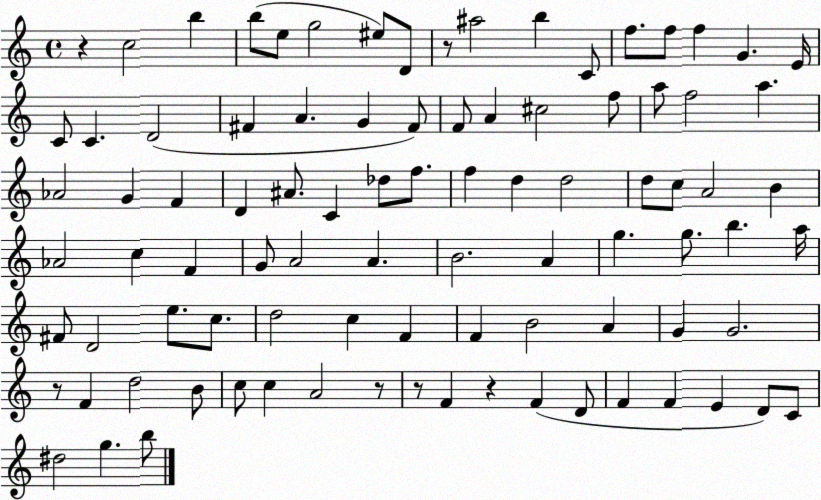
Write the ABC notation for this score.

X:1
T:
M:C
L:1/8
K:C
z2 c4 b2 | (b e g4 ^e) D | z ^a4 b2 C | f3/2 f f2 G3 E/2 |
C C3 (D4 | ^F2 A3 G2 ^F) | F A2 ^c4 f | a f4 a3 |
_A4 G2 F2 | D2 ^A3/2 C2 _d f3/2 | f2 d2 d4 | d c A4 B2 |
_A4 c2 F2 | G A4 A3 | B6 A2 | g3 g3/2 b3 a/2 |
^F D4 e3/2 c3/2 | d4 c2 F2 | F2 B4 A2 | G2 G6 |
z F2 d4 B | c c2 A4 z | z F2 z2 (F2 D | F2 F2 E2 D) C |
^d4 g3 b |]